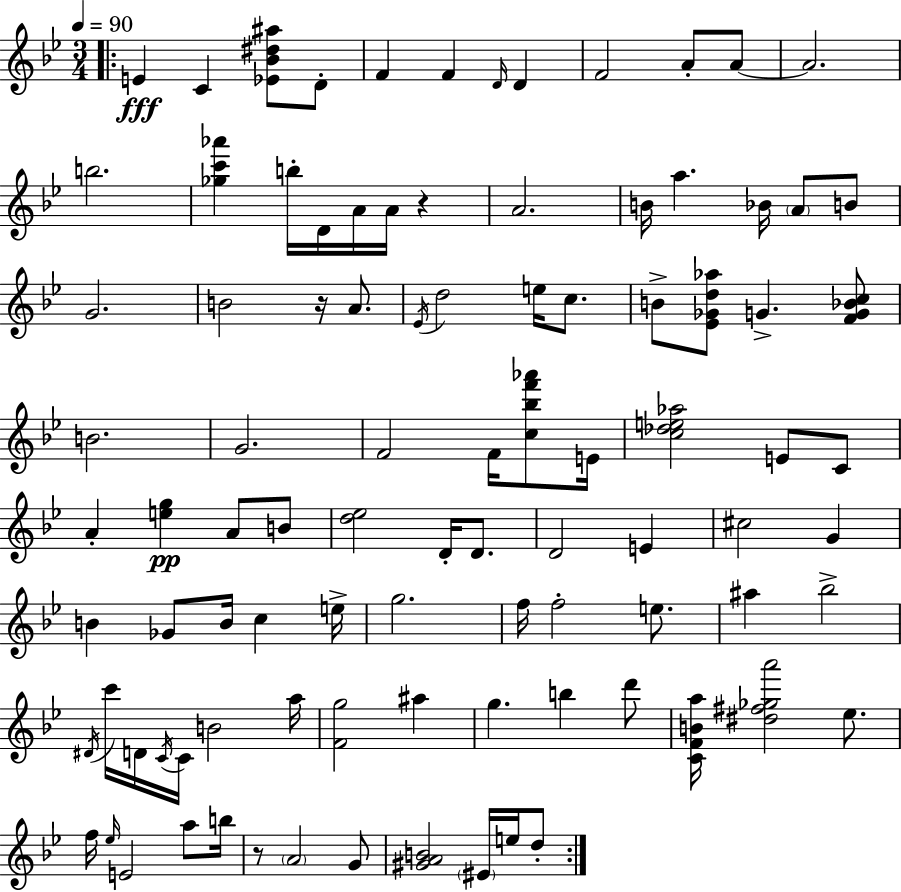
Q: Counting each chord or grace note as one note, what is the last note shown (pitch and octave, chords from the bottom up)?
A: D5